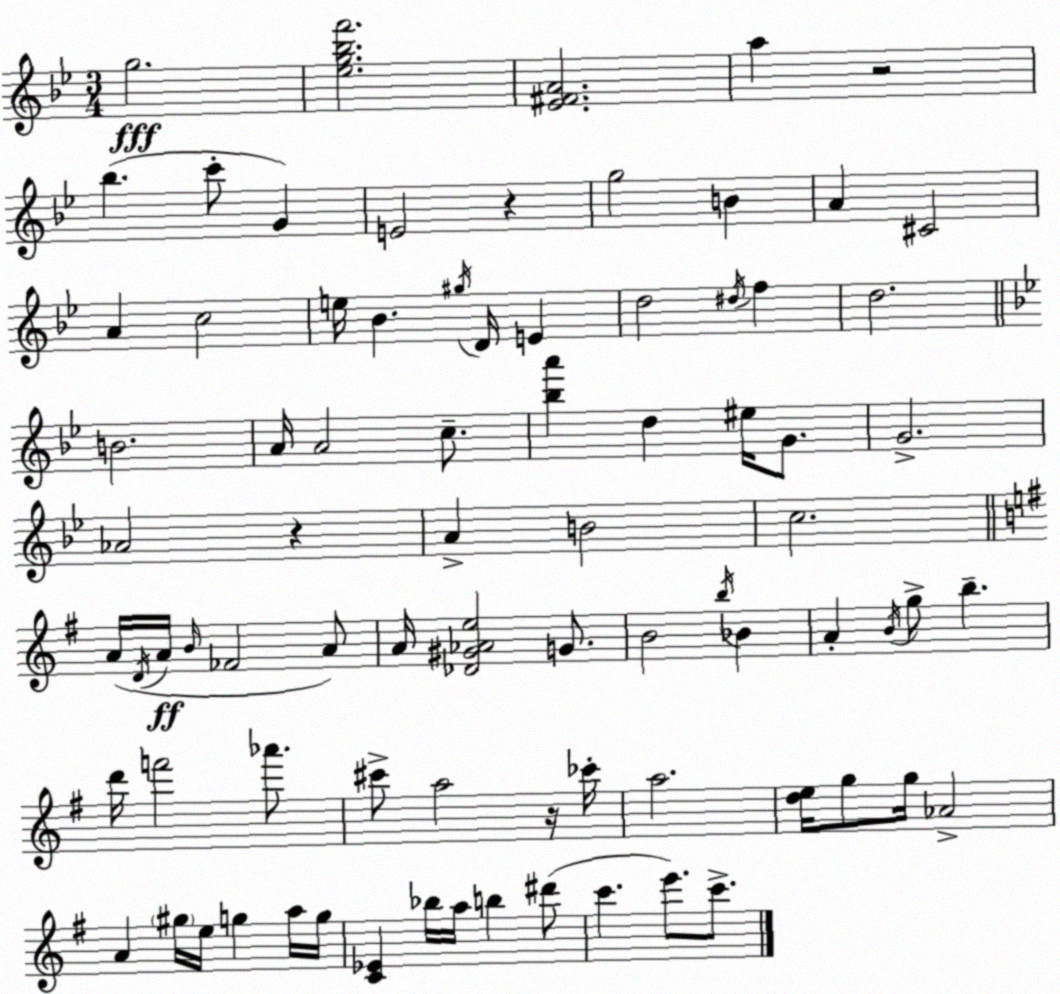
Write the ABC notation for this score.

X:1
T:
M:3/4
L:1/8
K:Gm
!fff!g6 | [egbf']6 | [E^FA]6 | a2 z4 |
(b3 .c' G2) | =E4 z2 | g4 =B2 | A2 ^C4 |
A2 c4 | =e/2 B3 {/^g/2} D/2 =E2 | d4 {/^d/2} f2 | d6 ||
K:Bb
=B6 | A/2 A4 !tenuto!c3/2 | [ba']2 d2 ^e/2 G3/2 | !accent!G6 |
_A4 z2 | !accent!A2 =B4 | c6 ||
K:G
(A/2 {/D/2} !ff!A/2 {B/2} _F4 A) | A/2 [_D^G_Ae]4 =G3/2 | B4 {/b/2} _B2 | .A2 {/B/2} !accent!g !tenuto!b3 |
d'/2 =f'4 _a'3/2 | !accent!^c' a4 z/2 ._c'/2 | a6 | [de]/2 g g/2 !accent!_A4 |
A2 ^g/2 e/2 =g2 a/2 =g/2 | [C_E]2 _b/2 a/2 =b2 (^d' | c'3 e'3/2) !accent!c'3/2 |]